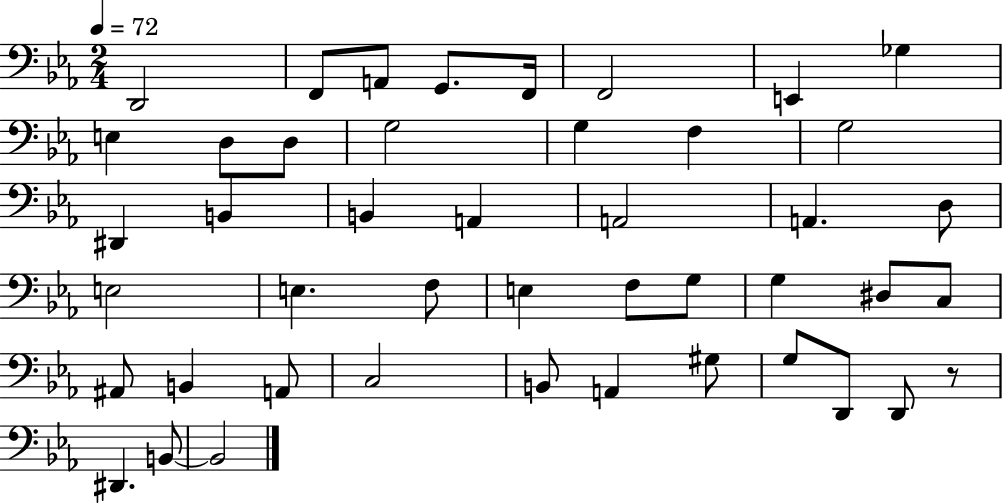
{
  \clef bass
  \numericTimeSignature
  \time 2/4
  \key ees \major
  \tempo 4 = 72
  d,2 | f,8 a,8 g,8. f,16 | f,2 | e,4 ges4 | \break e4 d8 d8 | g2 | g4 f4 | g2 | \break dis,4 b,4 | b,4 a,4 | a,2 | a,4. d8 | \break e2 | e4. f8 | e4 f8 g8 | g4 dis8 c8 | \break ais,8 b,4 a,8 | c2 | b,8 a,4 gis8 | g8 d,8 d,8 r8 | \break dis,4. b,8~ | b,2 | \bar "|."
}